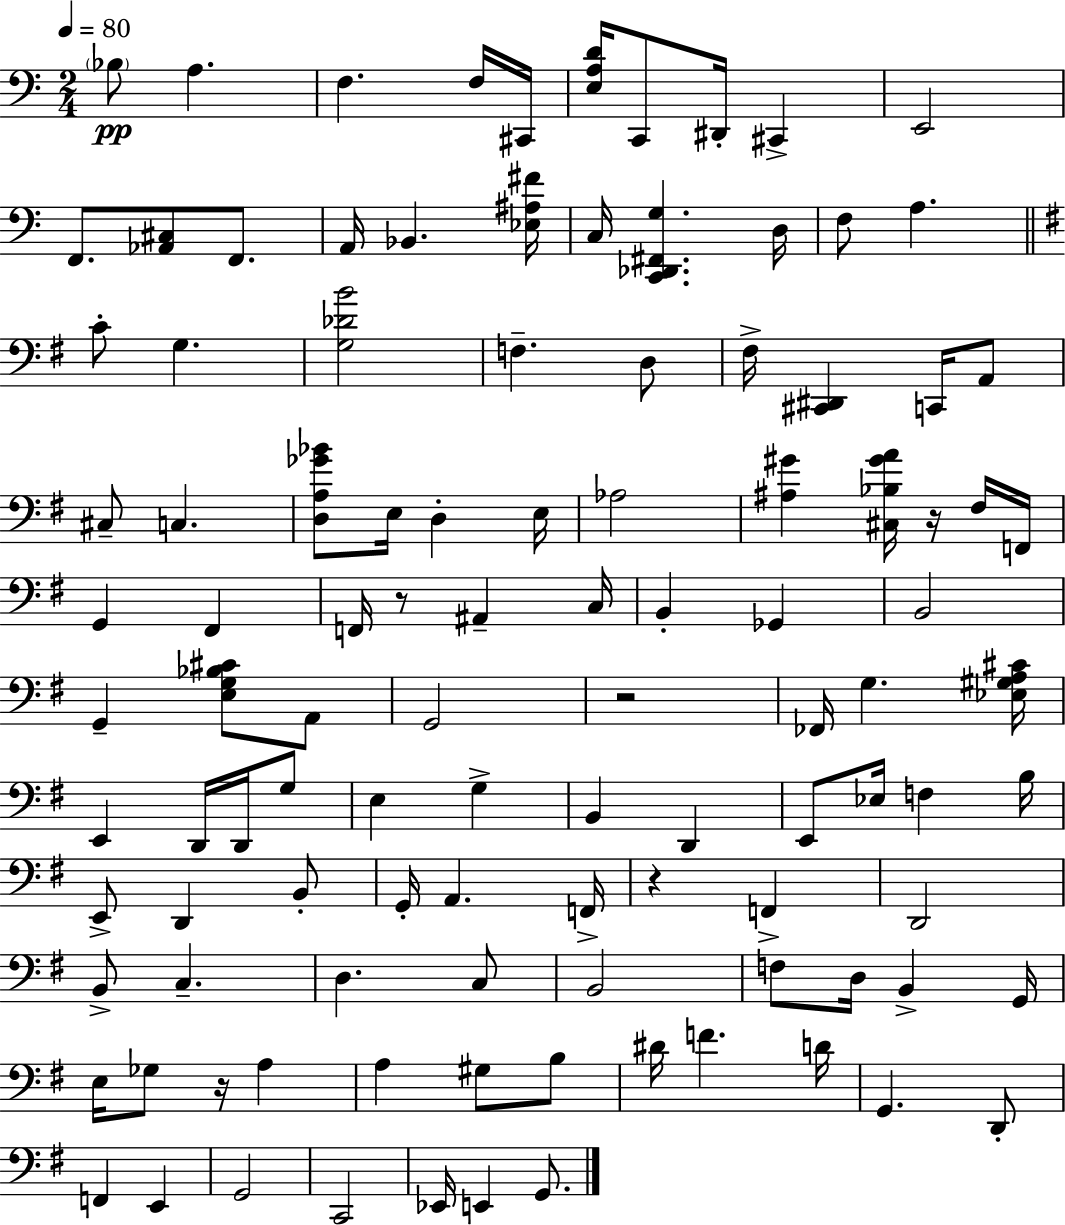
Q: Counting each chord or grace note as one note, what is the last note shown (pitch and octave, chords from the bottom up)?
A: G2